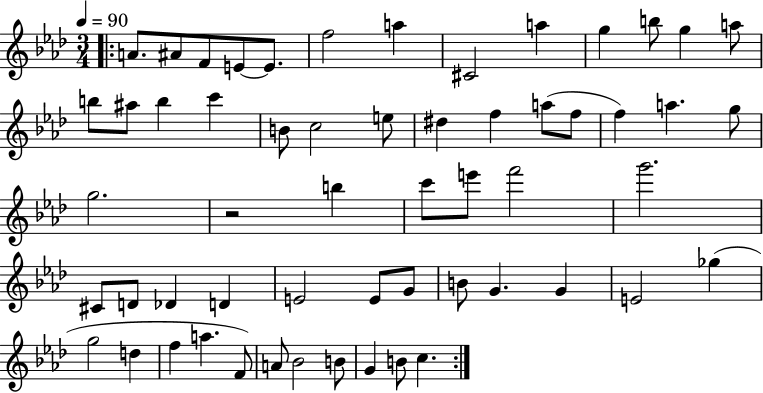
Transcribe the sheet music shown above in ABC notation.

X:1
T:
M:3/4
L:1/8
Q:1/4=90
K:Ab
|: =A3/2 ^A F =E- =E3/2 | f4 =a2 | ^C4 =a2 | g2 =b g2 =a |
=b ^a =b2 c'2 | =B c4 =e | ^d2 f2 (=a f | f2) =a3 g |
g6 | z4 =b2 | c' =e' f'4 | g'6 |
^C =D _D2 =D2 | =E4 =E G | =B G3 G2 | =E4 (_g2 |
g4 =d2 | f2 =a3 F) | =A B4 =B | G2 =B c3 :|